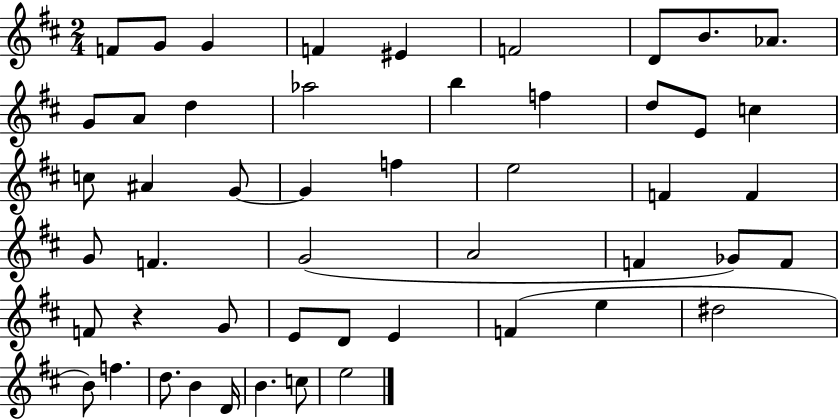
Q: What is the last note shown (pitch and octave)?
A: E5